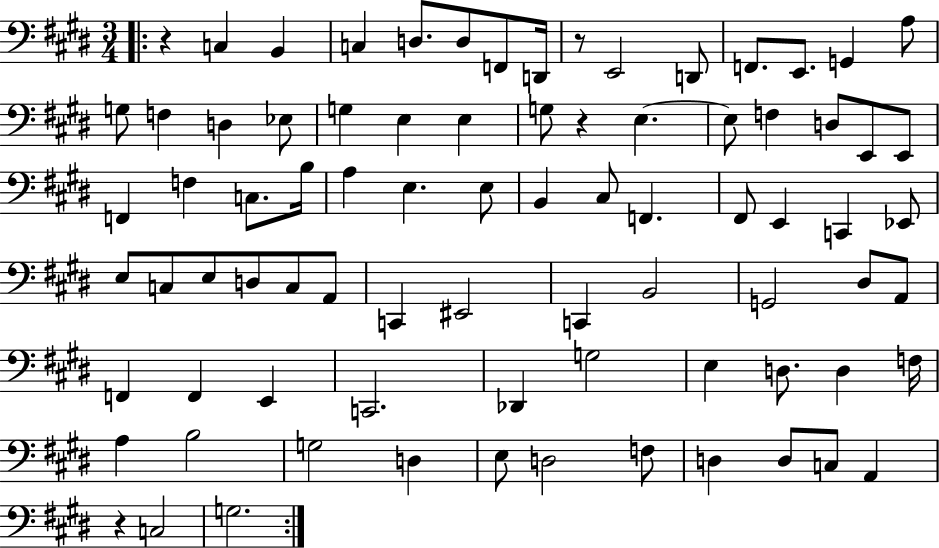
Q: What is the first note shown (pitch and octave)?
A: C3